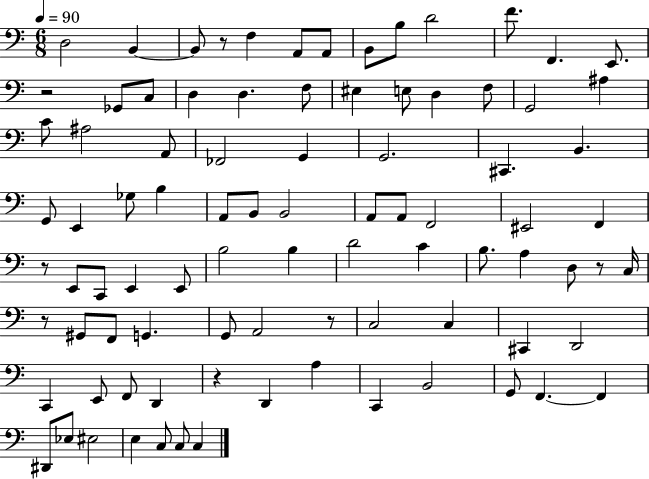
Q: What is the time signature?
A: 6/8